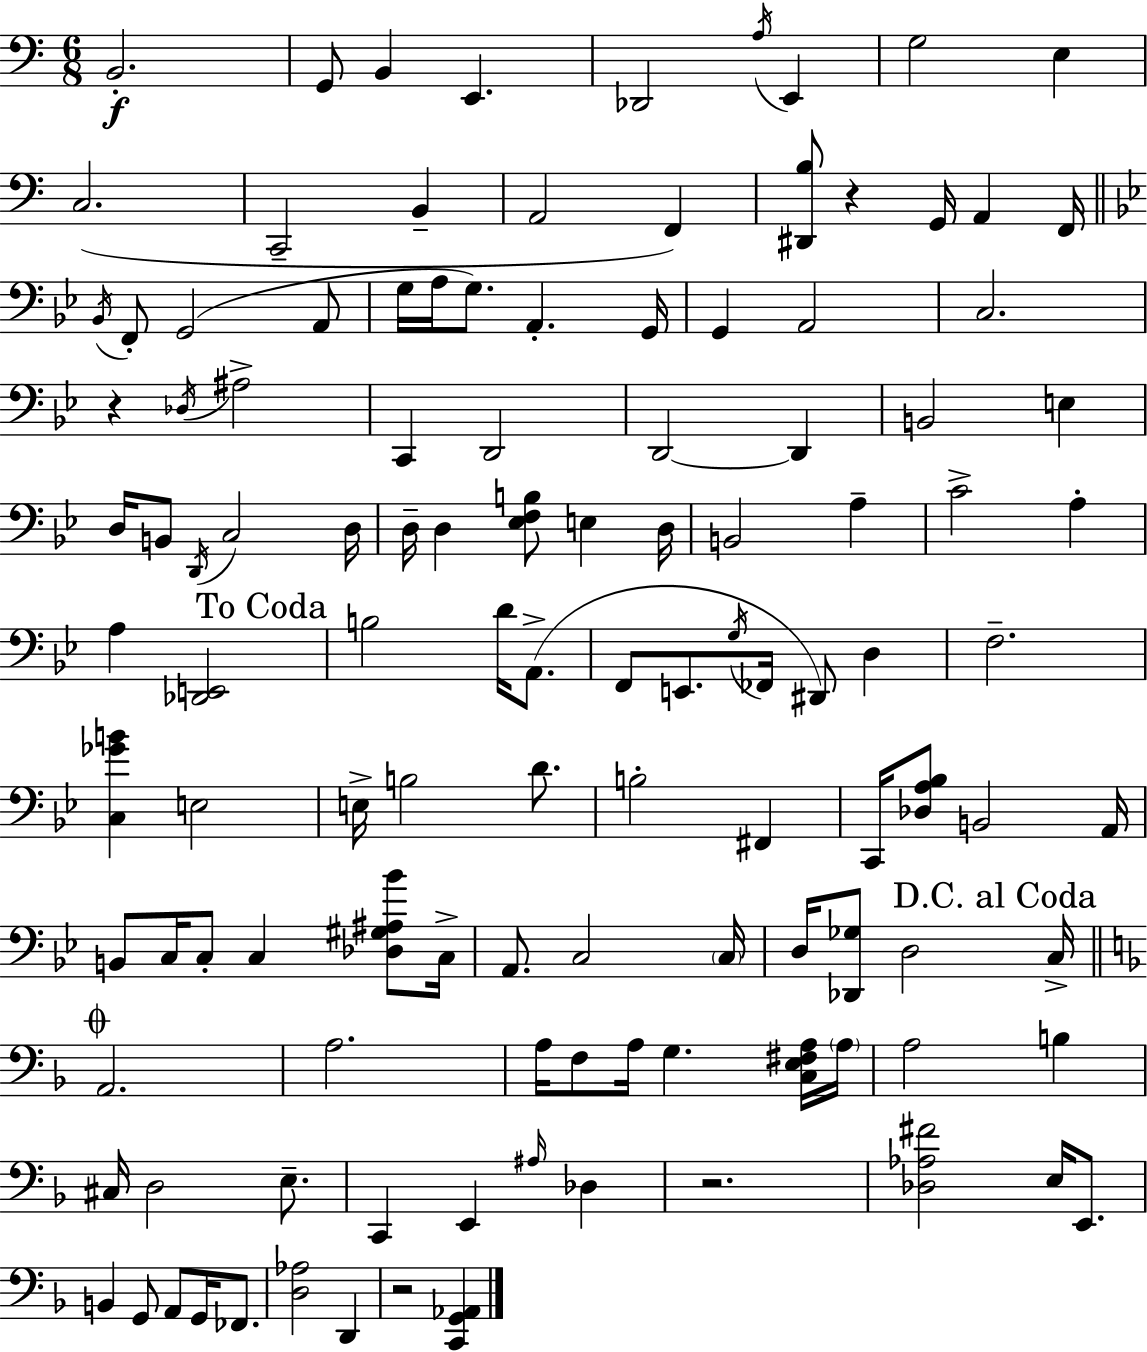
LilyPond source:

{
  \clef bass
  \numericTimeSignature
  \time 6/8
  \key c \major
  b,2.-.\f | g,8 b,4 e,4. | des,2 \acciaccatura { a16 } e,4 | g2 e4 | \break c2.( | c,2-- b,4-- | a,2 f,4) | <dis, b>8 r4 g,16 a,4 f,16 | \break \bar "||" \break \key bes \major \acciaccatura { bes,16 } f,8-. g,2( a,8 | g16 a16 g8.) a,4.-. g,16 | g,4 a,2 | c2. | \break r4 \acciaccatura { des16 } ais2-> | c,4 d,2 | d,2~ d,4 | b,2 e4 | \break d16 b,8 \acciaccatura { d,16 } c2 d16 | d16-- d4 <ees f b>8 e4 d16 | b,2 a4-- | c'2-> a4-. | \break a4 <des, e,>2 | \once \override Score.RehearsalMark.break-visibility = #begin-of-line-invisible \once \override Score.RehearsalMark.self-alignment-X = #RIGHT \mark "To Coda" b2 d'16 a,8.->( | f,8 e,8. \acciaccatura { g16 } fes,16 dis,8) d4 | f2.-- | \break <c ges' b'>4 e2 | e16-> b2 d'8. | b2-. fis,4 | c,16 <des a bes>8 b,2 a,16 | \break b,8 c16 c8-. c4 <des gis ais bes'>8 c16-> | a,8. c2 \parenthesize c16 | d16 <des, ges>8 d2 c16-> | \once \override Score.RehearsalMark.break-visibility = #begin-of-line-invisible \once \override Score.RehearsalMark.self-alignment-X = #RIGHT \mark "D.C. al Coda" \bar "||" \break \key f \major <>^\markup { \musicglyph "scripts.coda" } a,2. | a2. | a16 f8 a16 g4. <c e fis a>16 \parenthesize a16 | a2 b4 | \break cis16 d2 e8.-- | c,4 e,4 \grace { ais16 } des4 | r2. | <des aes fis'>2 e16 e,8. | \break b,4 g,8 a,8 g,16 fes,8. | <d aes>2 d,4 | r2 <c, g, aes,>4 | \bar "|."
}